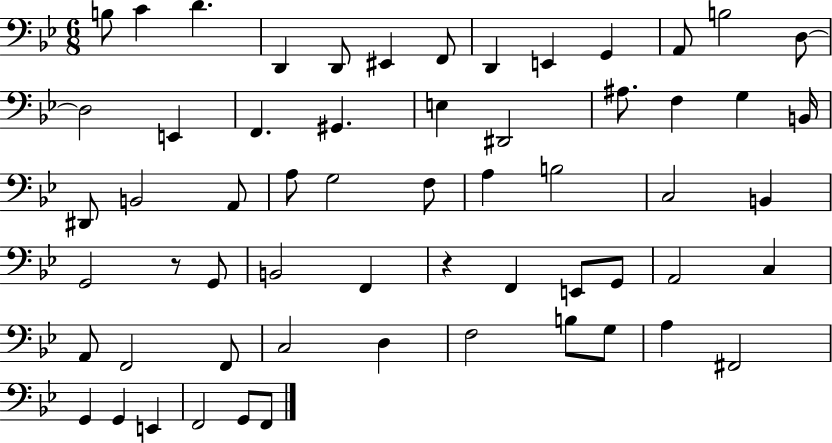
X:1
T:
M:6/8
L:1/8
K:Bb clef=bass
=B, C2 D3 | D,,2 D,, ^E,,2 F,, | D,,2 =E,,2 G,,2 | A,, =B,4 D,- |
D,4 =E,,2 | F,,3 ^G,,3 | =E,2 ^D,,4 | ^A,3/2 F,2 G,2 =B,,/2 |
^D,, =B,,4 A,, | A, G,4 F, | A,2 =B,4 | C,4 =B,,2 |
G,,4 z G,, | =B,,4 F,,2 | z2 F,,2 =E,, G,, | A,,4 C,2 |
A,, F,,4 F,, | C,4 D,2 | F,4 =B, G, | A,2 ^F,,4 |
G,,2 G,,2 =E,,2 | F,,4 G,, F,, |]